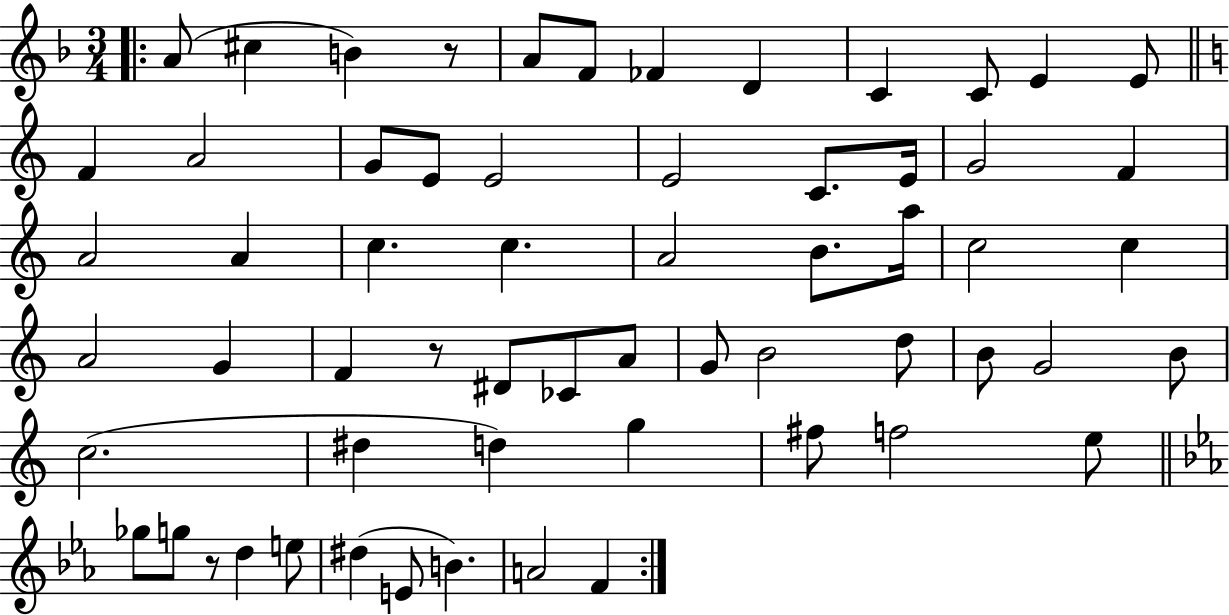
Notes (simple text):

A4/e C#5/q B4/q R/e A4/e F4/e Fb4/q D4/q C4/q C4/e E4/q E4/e F4/q A4/h G4/e E4/e E4/h E4/h C4/e. E4/s G4/h F4/q A4/h A4/q C5/q. C5/q. A4/h B4/e. A5/s C5/h C5/q A4/h G4/q F4/q R/e D#4/e Cb4/e A4/e G4/e B4/h D5/e B4/e G4/h B4/e C5/h. D#5/q D5/q G5/q F#5/e F5/h E5/e Gb5/e G5/e R/e D5/q E5/e D#5/q E4/e B4/q. A4/h F4/q